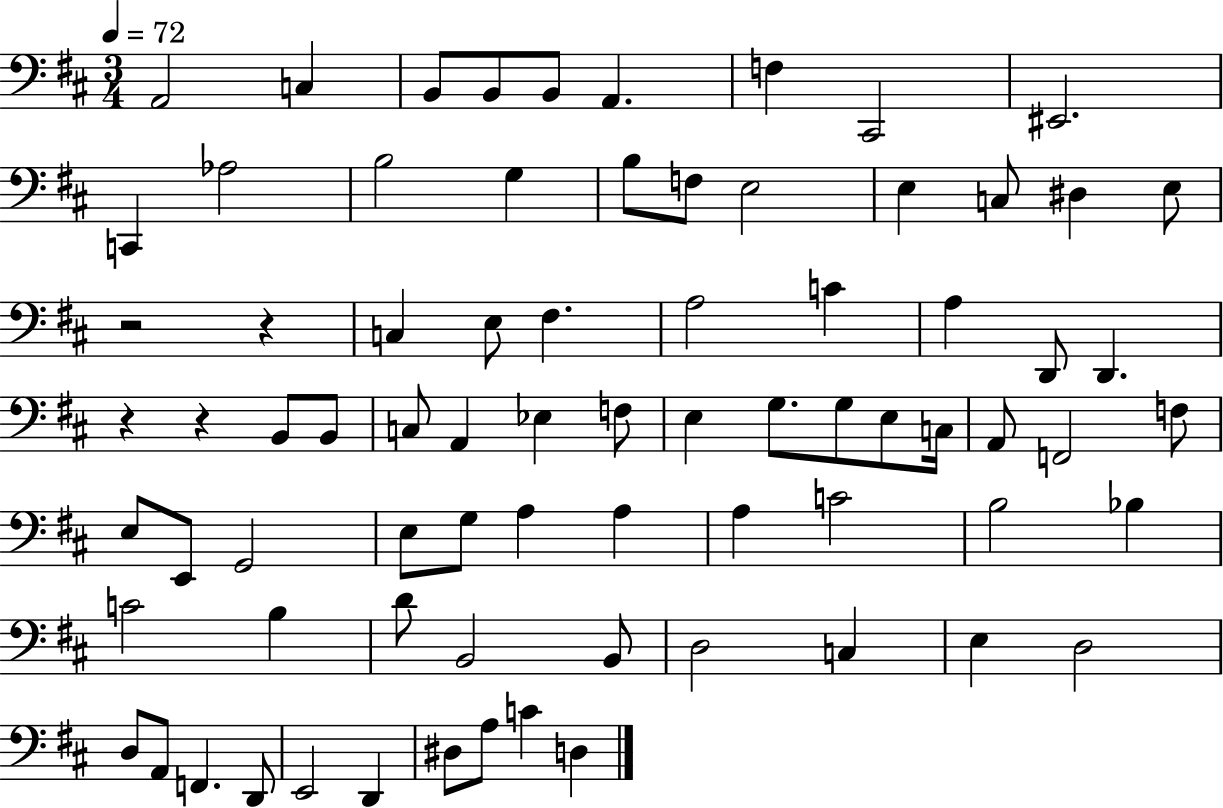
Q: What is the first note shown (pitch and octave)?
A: A2